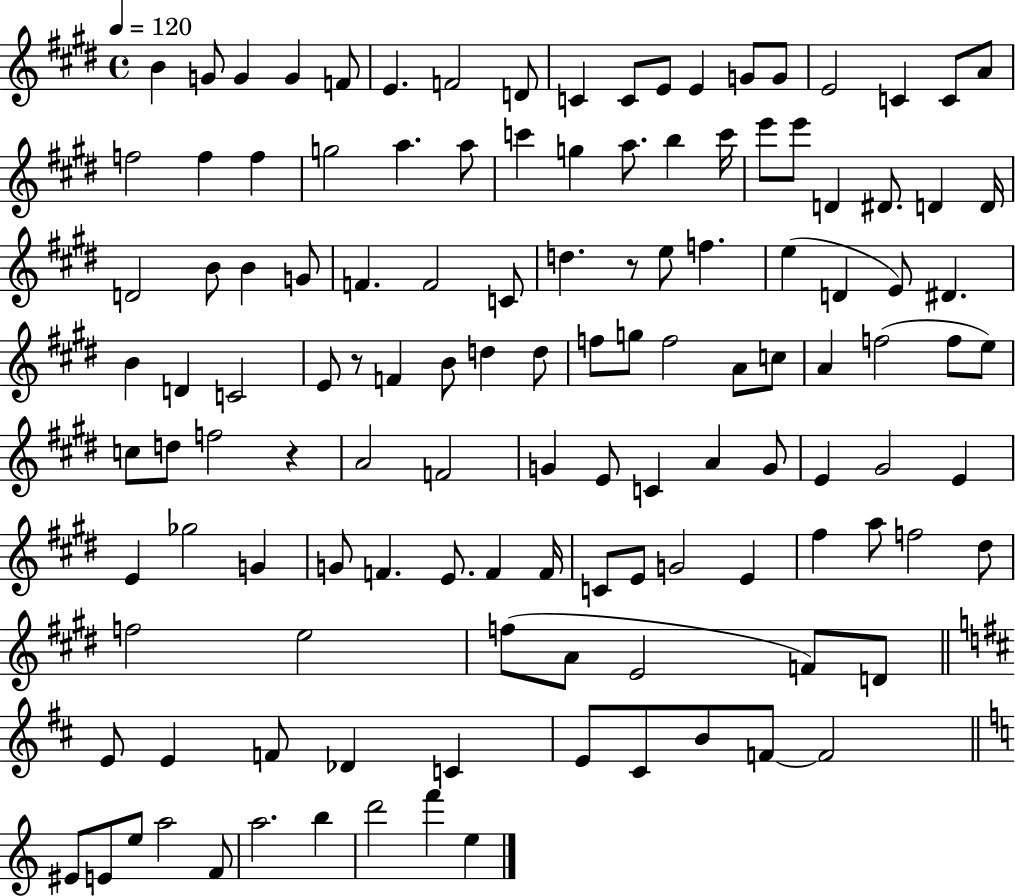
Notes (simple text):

B4/q G4/e G4/q G4/q F4/e E4/q. F4/h D4/e C4/q C4/e E4/e E4/q G4/e G4/e E4/h C4/q C4/e A4/e F5/h F5/q F5/q G5/h A5/q. A5/e C6/q G5/q A5/e. B5/q C6/s E6/e E6/e D4/q D#4/e. D4/q D4/s D4/h B4/e B4/q G4/e F4/q. F4/h C4/e D5/q. R/e E5/e F5/q. E5/q D4/q E4/e D#4/q. B4/q D4/q C4/h E4/e R/e F4/q B4/e D5/q D5/e F5/e G5/e F5/h A4/e C5/e A4/q F5/h F5/e E5/e C5/e D5/e F5/h R/q A4/h F4/h G4/q E4/e C4/q A4/q G4/e E4/q G#4/h E4/q E4/q Gb5/h G4/q G4/e F4/q. E4/e. F4/q F4/s C4/e E4/e G4/h E4/q F#5/q A5/e F5/h D#5/e F5/h E5/h F5/e A4/e E4/h F4/e D4/e E4/e E4/q F4/e Db4/q C4/q E4/e C#4/e B4/e F4/e F4/h E#4/e E4/e E5/e A5/h F4/e A5/h. B5/q D6/h F6/q E5/q